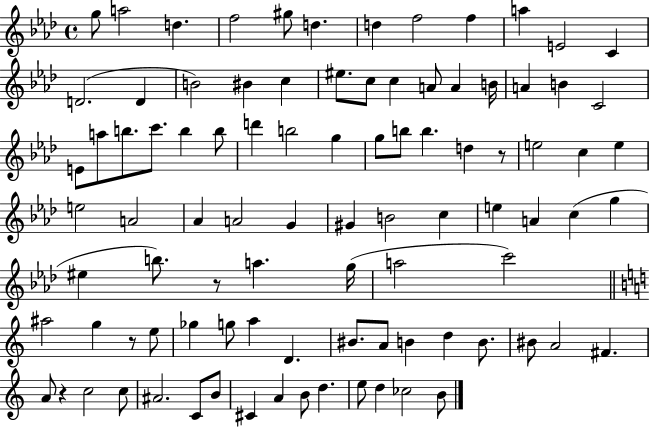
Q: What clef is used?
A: treble